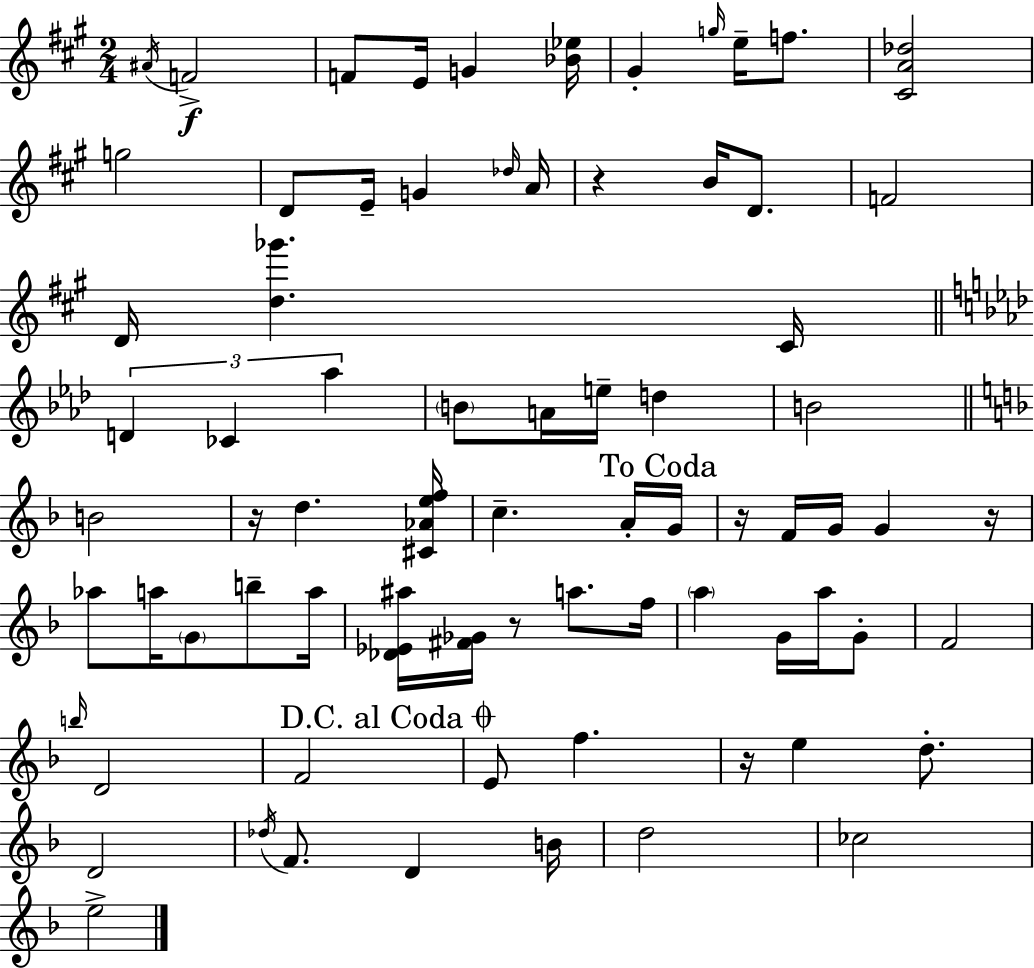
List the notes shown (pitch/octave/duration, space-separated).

{A#4/s} F4/h F4/e E4/s G4/q [Bb4,Eb5]/s G#4/q {G5/s} E5/s F5/e. [C#4,A4,Db5]/h G5/h D4/e E4/s G4/q {Db5/s} A4/s R/q B4/s D4/e. F4/h D4/s [D5,Gb6]/q. C#4/s 3(D4/q Cb4/q Ab5/q) B4/e A4/s E5/s D5/q B4/h B4/h R/s D5/q. [C#4,Ab4,E5,F5]/s C5/q. A4/s G4/s R/s F4/s G4/s G4/q R/s Ab5/e A5/s G4/e B5/e A5/s [Db4,Eb4,A#5]/s [F#4,Gb4]/s R/e A5/e. F5/s A5/q G4/s A5/s G4/e F4/h {B5/s} D4/h F4/h E4/e F5/q. R/s E5/q D5/e. D4/h {Db5/s} F4/e. D4/q B4/s D5/h Cb5/h E5/h